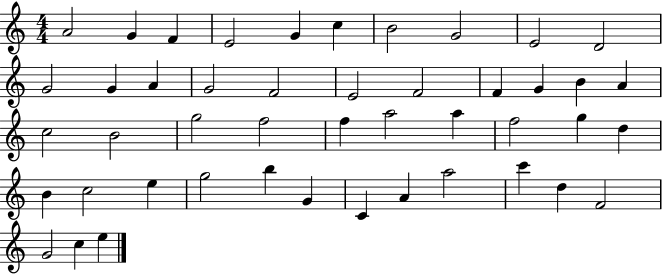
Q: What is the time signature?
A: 4/4